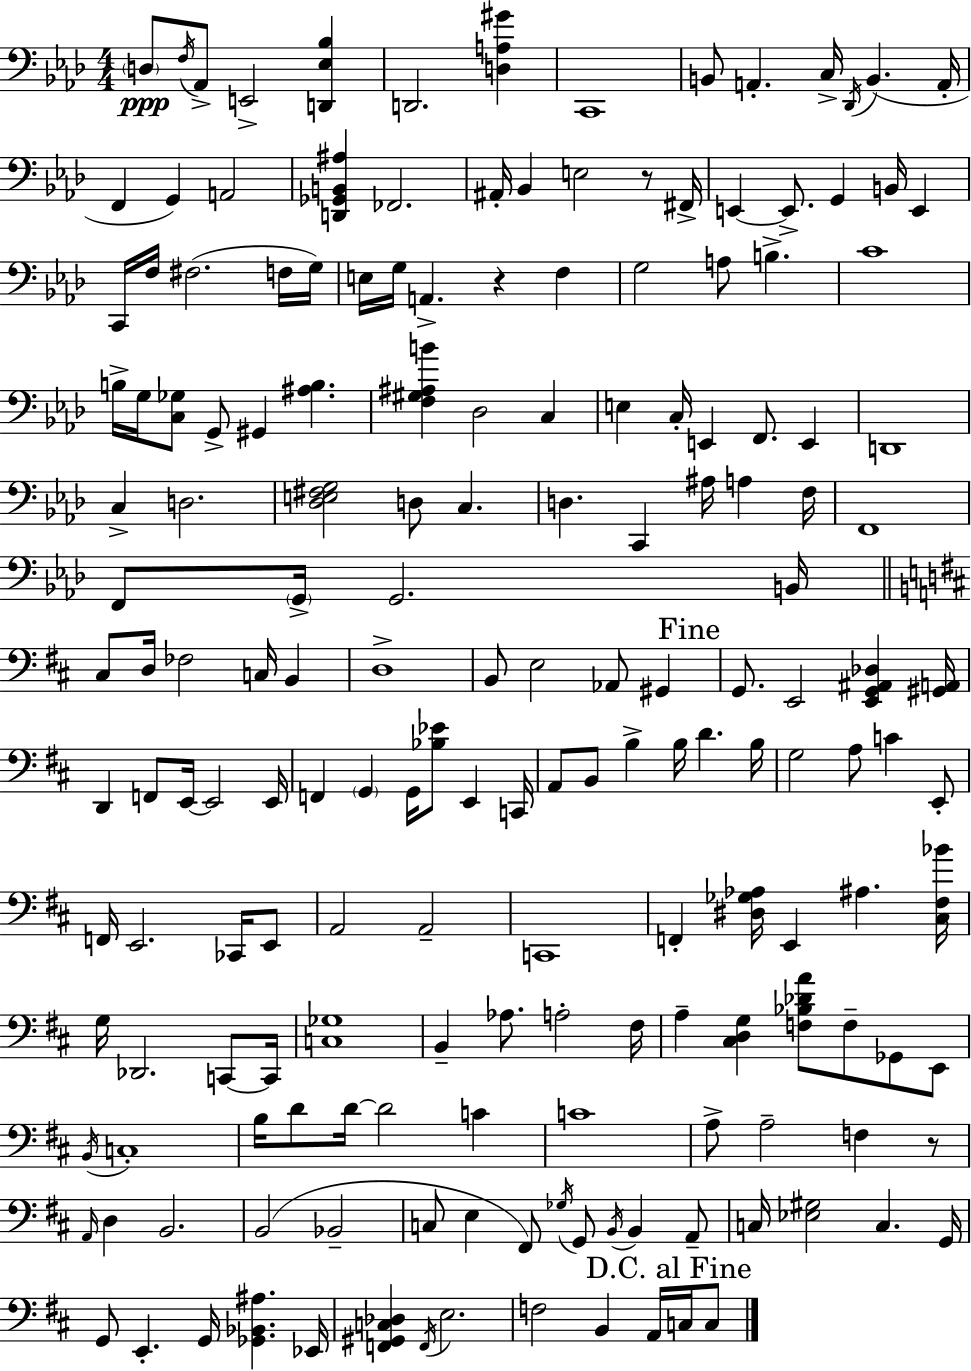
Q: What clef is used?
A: bass